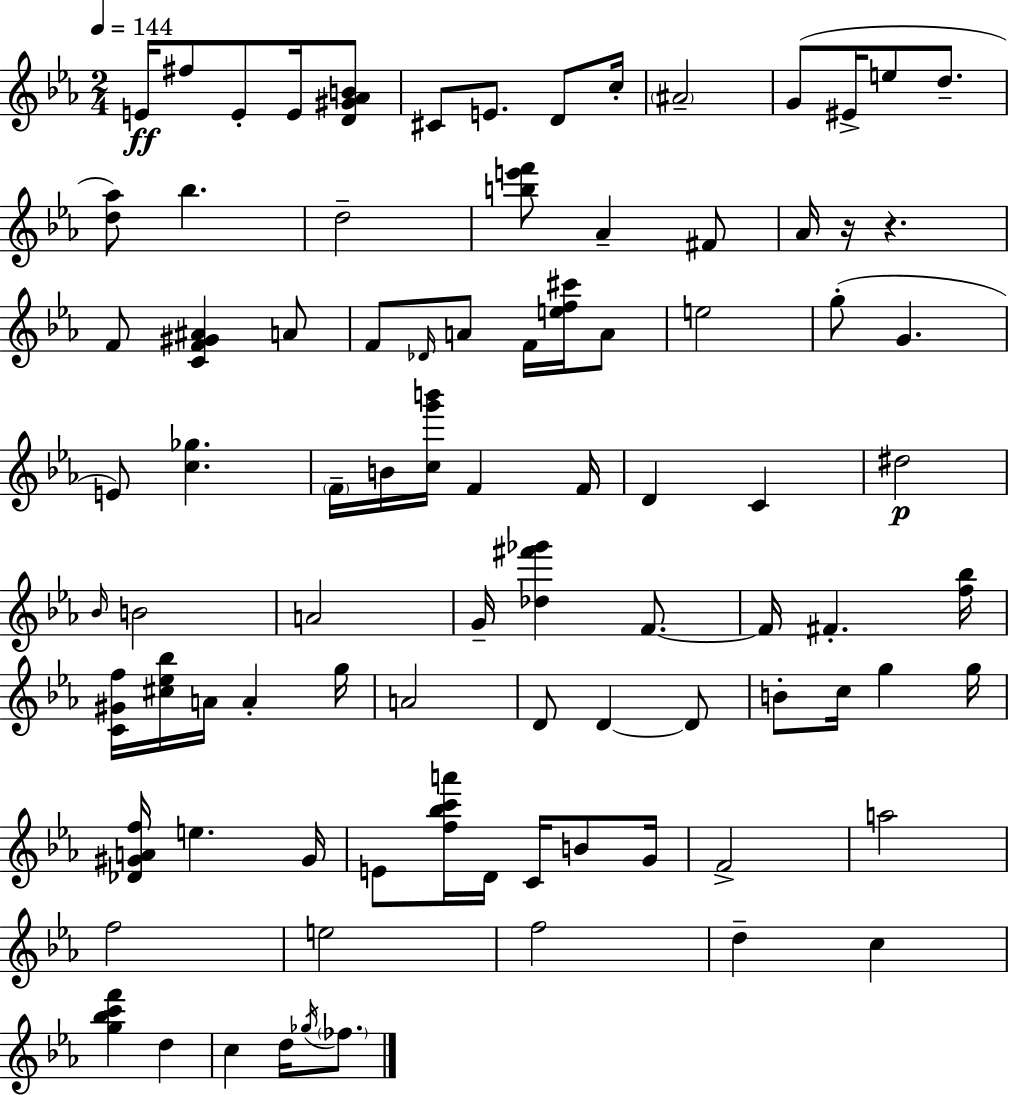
{
  \clef treble
  \numericTimeSignature
  \time 2/4
  \key c \minor
  \tempo 4 = 144
  e'16\ff fis''8 e'8-. e'16 <d' gis' aes' b'>8 | cis'8 e'8. d'8 c''16-. | \parenthesize ais'2-- | g'8( eis'16-> e''8 d''8.-- | \break <d'' aes''>8) bes''4. | d''2-- | <b'' e''' f'''>8 aes'4-- fis'8 | aes'16 r16 r4. | \break f'8 <c' f' gis' ais'>4 a'8 | f'8 \grace { des'16 } a'8 f'16 <e'' f'' cis'''>16 a'8 | e''2 | g''8-.( g'4. | \break e'8) <c'' ges''>4. | \parenthesize f'16-- b'16 <c'' g''' b'''>16 f'4 f'16 | d'4 c'4 | dis''2\p | \break \grace { bes'16 } b'2 | a'2 | g'16-- <des'' fis''' ges'''>4 f'8.~ | f'16 fis'4.-. <f'' bes''>16 | \break <c' gis' f''>16 <cis'' ees'' bes''>16 a'16 a'4-. g''16 | a'2 | d'8 d'4~ d'8 | b'8-. c''16 g''4 g''16 | \break <des' gis' a' f''>16 e''4. gis'16 | e'8 <f'' bes'' c''' a'''>16 d'16 c'16 b'8 g'16 | f'2-> | a''2 | \break f''2 | e''2 | f''2 | d''4-- c''4 | \break <g'' bes'' c''' f'''>4 d''4 | c''4 d''16 \acciaccatura { ges''16 } \parenthesize fes''8. | \bar "|."
}